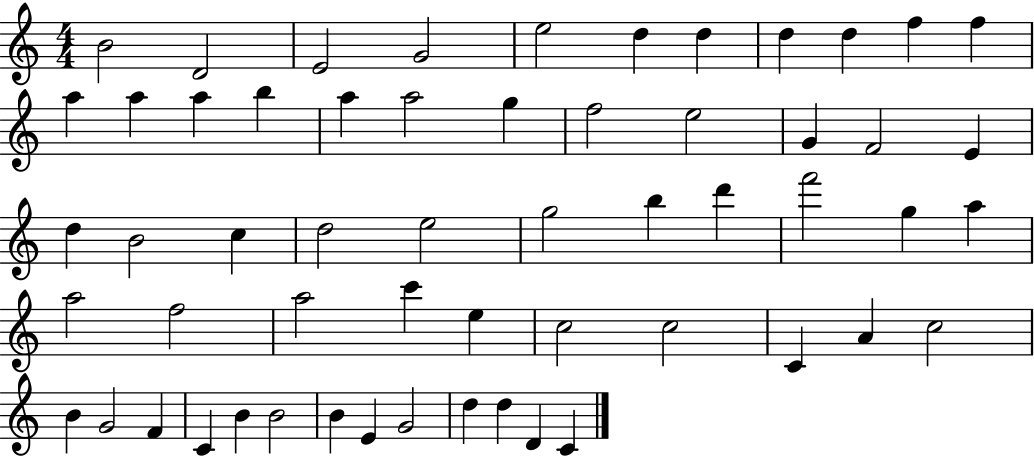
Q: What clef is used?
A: treble